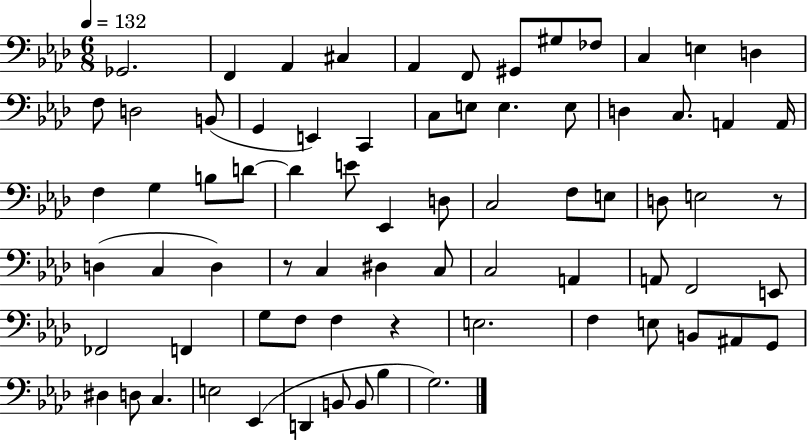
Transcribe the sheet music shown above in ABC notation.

X:1
T:
M:6/8
L:1/8
Q:1/4=132
K:Ab clef=bass
_G,,6 | F,,2 A,,2 ^C,2 | A,,2 F,, ^G,, ^G, _F, | C,2 =E,2 =D,2 |
F, =D,4 (=B,, | G,,2 =E,,2) C,,2 | C, =E, =E,3 =E, | =D,2 C,3/2 =A,,2 =A,,/2 |
F,2 G,2 =B, =D- | =D2 =E _E,,2 =D, | C,4 F, =E, | =D, =E,4 z |
(=D,2 C,2 =D,2) | z C,2 ^D,2 C, | C,4 =A,,2 | =A,, F,,4 =E,, |
_F,,4 =F,,2 | G, F, F,2 z2 | =E,6 | F,2 =E, =B,, ^A,, G,, |
^D,2 =D, C,3 | =E,4 (_E,,2 | =D,,2 =B,, =B,, _B,2 | G,6) |]